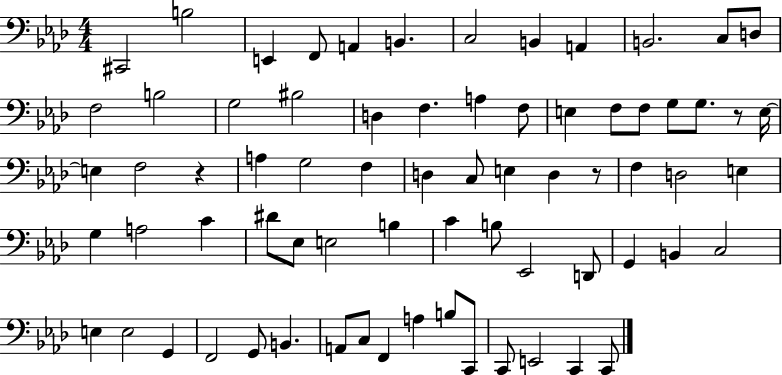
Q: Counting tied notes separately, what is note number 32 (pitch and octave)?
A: D3